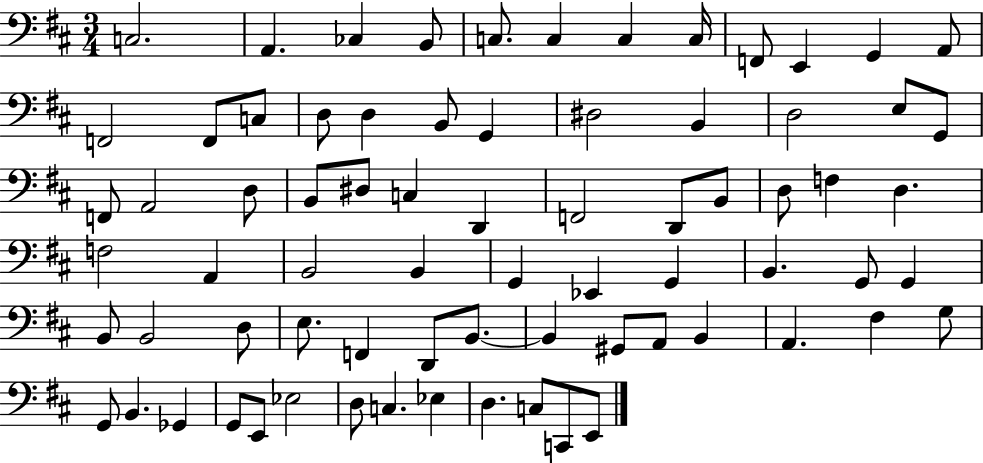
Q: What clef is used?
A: bass